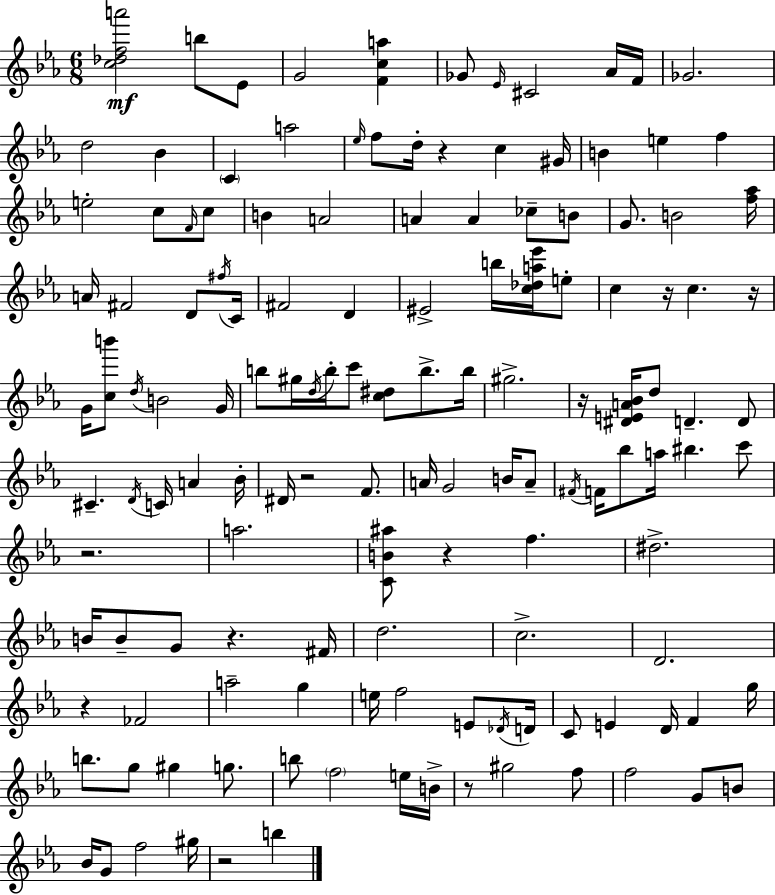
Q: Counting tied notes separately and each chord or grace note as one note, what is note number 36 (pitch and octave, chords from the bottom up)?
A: [F5,Ab5]